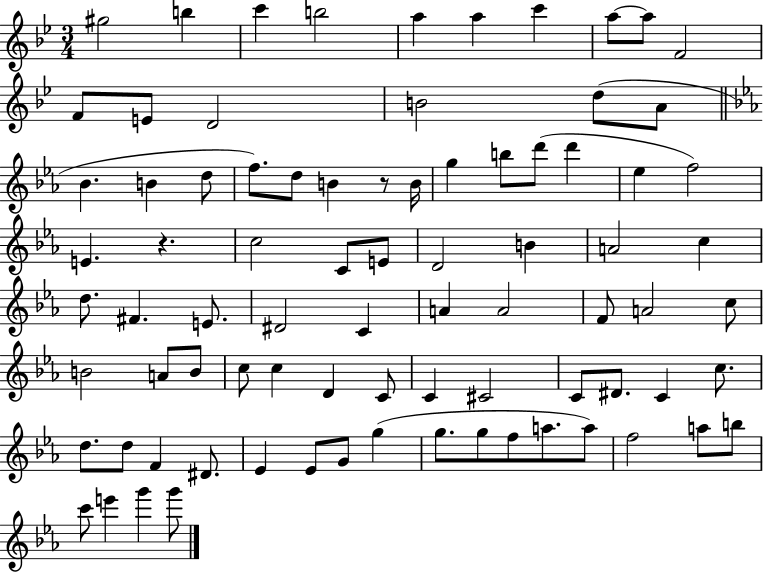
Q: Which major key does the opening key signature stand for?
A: Bb major